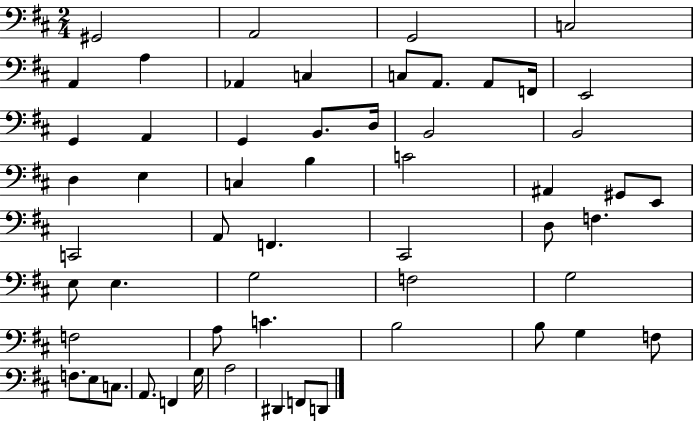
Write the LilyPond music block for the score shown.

{
  \clef bass
  \numericTimeSignature
  \time 2/4
  \key d \major
  gis,2 | a,2 | g,2 | c2 | \break a,4 a4 | aes,4 c4 | c8 a,8. a,8 f,16 | e,2 | \break g,4 a,4 | g,4 b,8. d16 | b,2 | b,2 | \break d4 e4 | c4 b4 | c'2 | ais,4 gis,8 e,8 | \break c,2 | a,8 f,4. | cis,2 | d8 f4. | \break e8 e4. | g2 | f2 | g2 | \break f2 | a8 c'4. | b2 | b8 g4 f8 | \break f8. e8 c8. | a,8. f,4 g16 | a2 | dis,4 f,8 d,8 | \break \bar "|."
}